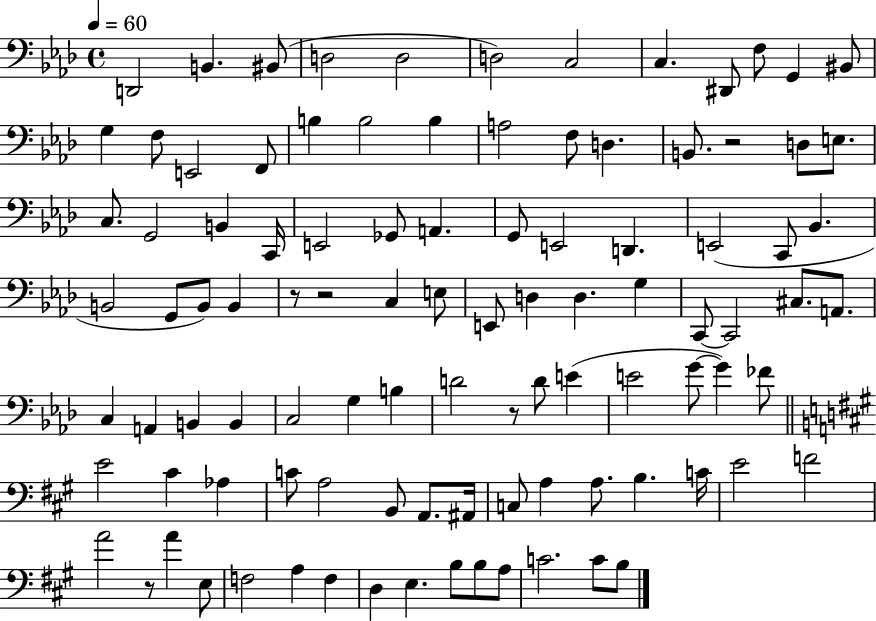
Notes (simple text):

D2/h B2/q. B#2/e D3/h D3/h D3/h C3/h C3/q. D#2/e F3/e G2/q B#2/e G3/q F3/e E2/h F2/e B3/q B3/h B3/q A3/h F3/e D3/q. B2/e. R/h D3/e E3/e. C3/e. G2/h B2/q C2/s E2/h Gb2/e A2/q. G2/e E2/h D2/q. E2/h C2/e Bb2/q. B2/h G2/e B2/e B2/q R/e R/h C3/q E3/e E2/e D3/q D3/q. G3/q C2/e C2/h C#3/e. A2/e. C3/q A2/q B2/q B2/q C3/h G3/q B3/q D4/h R/e D4/e E4/q E4/h G4/e G4/q Fb4/e E4/h C#4/q Ab3/q C4/e A3/h B2/e A2/e. A#2/s C3/e A3/q A3/e. B3/q. C4/s E4/h F4/h A4/h R/e A4/q E3/e F3/h A3/q F3/q D3/q E3/q. B3/e B3/e A3/e C4/h. C4/e B3/e